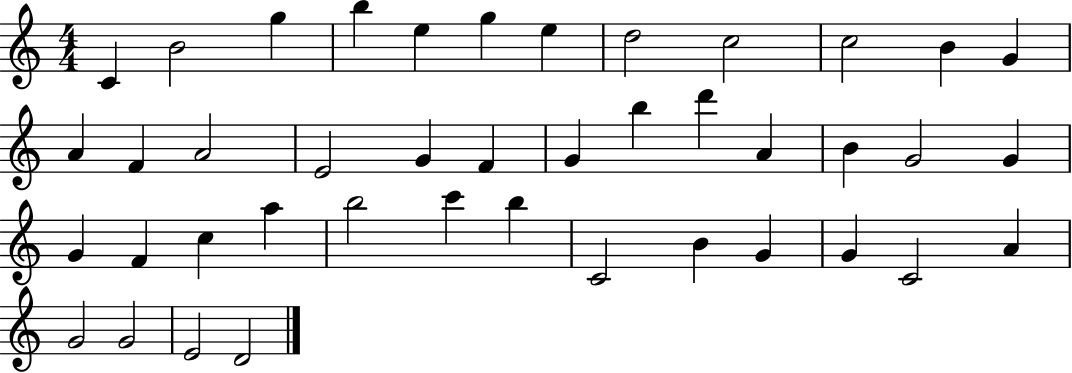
{
  \clef treble
  \numericTimeSignature
  \time 4/4
  \key c \major
  c'4 b'2 g''4 | b''4 e''4 g''4 e''4 | d''2 c''2 | c''2 b'4 g'4 | \break a'4 f'4 a'2 | e'2 g'4 f'4 | g'4 b''4 d'''4 a'4 | b'4 g'2 g'4 | \break g'4 f'4 c''4 a''4 | b''2 c'''4 b''4 | c'2 b'4 g'4 | g'4 c'2 a'4 | \break g'2 g'2 | e'2 d'2 | \bar "|."
}